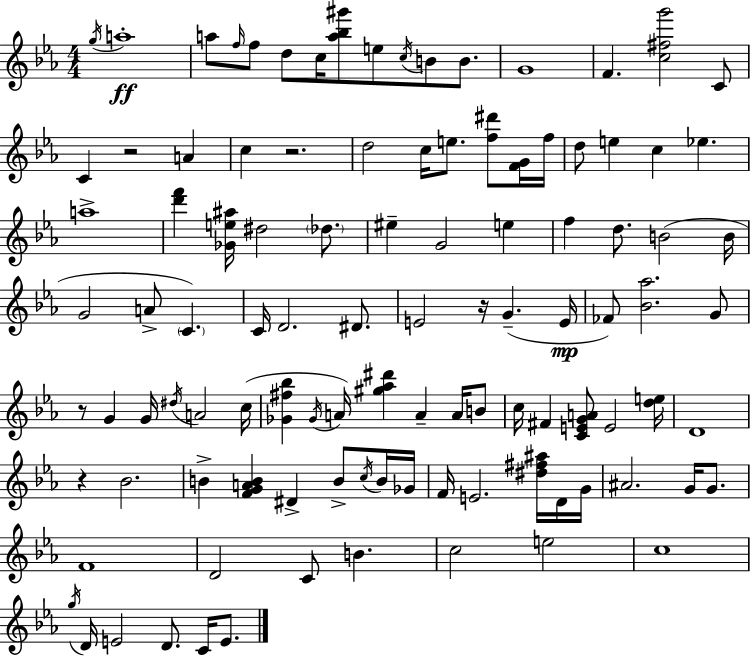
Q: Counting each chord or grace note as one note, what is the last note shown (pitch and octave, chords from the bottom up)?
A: E4